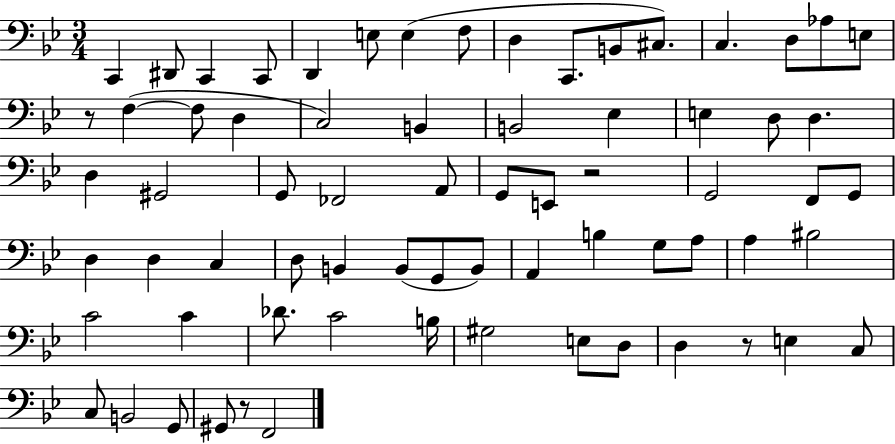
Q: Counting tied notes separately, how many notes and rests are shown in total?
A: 70